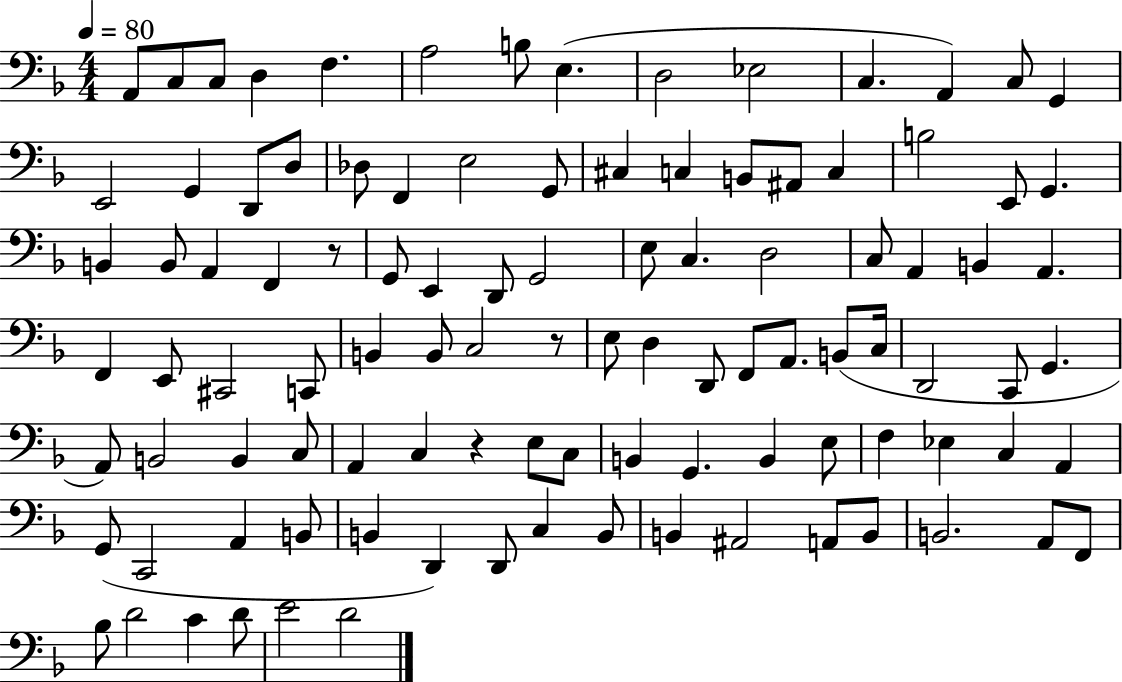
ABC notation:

X:1
T:
M:4/4
L:1/8
Q:1/4=80
K:F clef=bass
A,, C, C, D,2 F,3 | A,4 =B, (E,3 | D,4 _E,4 | C,3 A,,2) C, G,,2 |
E,,4 G,,2 D,, D, | _D, F,,2 E,4 G,, | ^C,2 =C,2 =B,, ^A,, =C,2 | =B,4 E,, G,,3 |
=B,,2 =B,, A,,2 F,,2 z | G,, E,,2 D,, G,,4 | E, C,3 D,4 | C, A,,2 =B,,2 A,,3 |
F,,2 E,, ^C,,4 =C,, | =B,,2 =B,, C,4 z | E, D,2 D,, F,, A,,3/2 (=B,, C,/2 | D,,4 C,, G,,3 |
A,,) =B,,4 =B,,2 C, | A,,2 C,2 z2 E, C, | =B,,2 G,,3 =B,,2 E, | F,2 _E,2 C,2 A,,2 |
(G,, C,,4 A,,2 =B,, | =B,,2 D,,2) D,, C,2 =B,, | =B,,2 ^A,,4 =A,, =B,, | =B,,6 A,, F,, |
B, D4 C2 D | E4 D4 |]